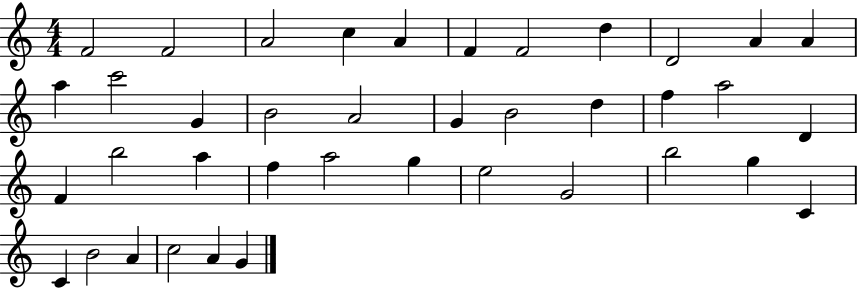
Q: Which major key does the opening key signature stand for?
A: C major